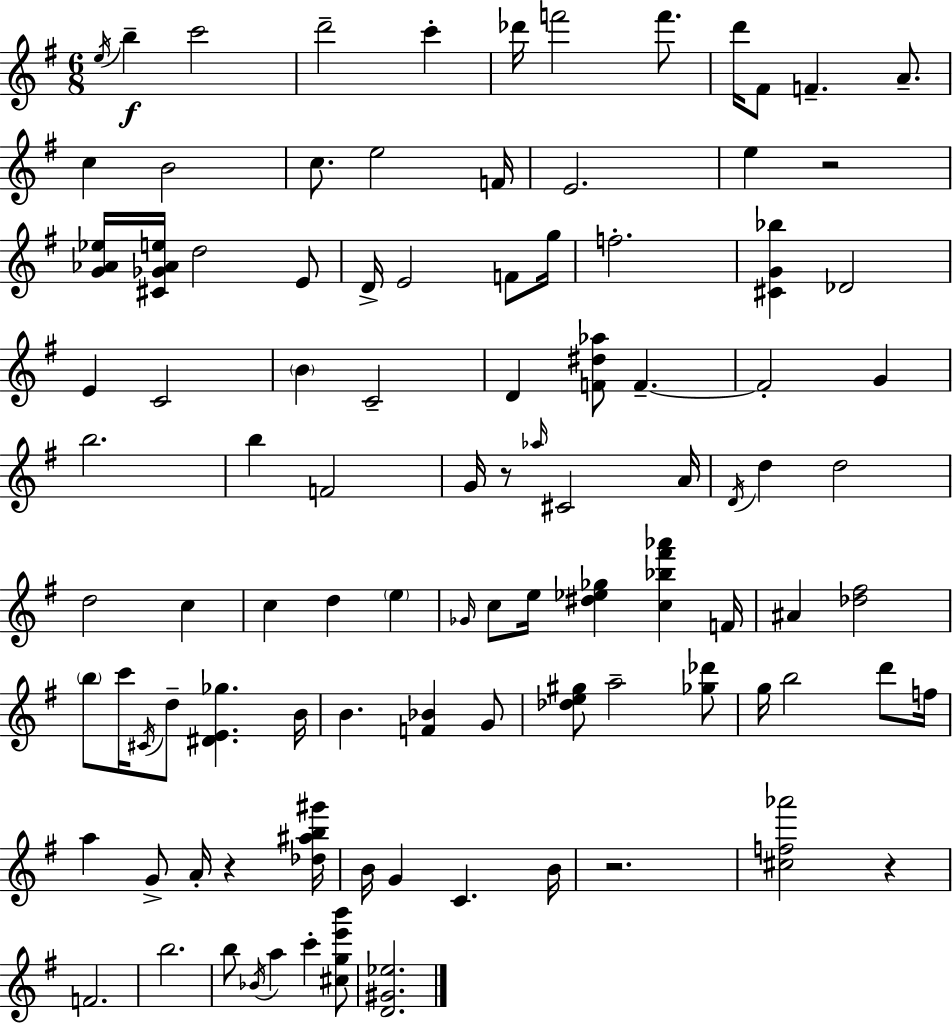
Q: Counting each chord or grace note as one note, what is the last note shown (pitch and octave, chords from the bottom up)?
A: [D4,G#4,Eb5]